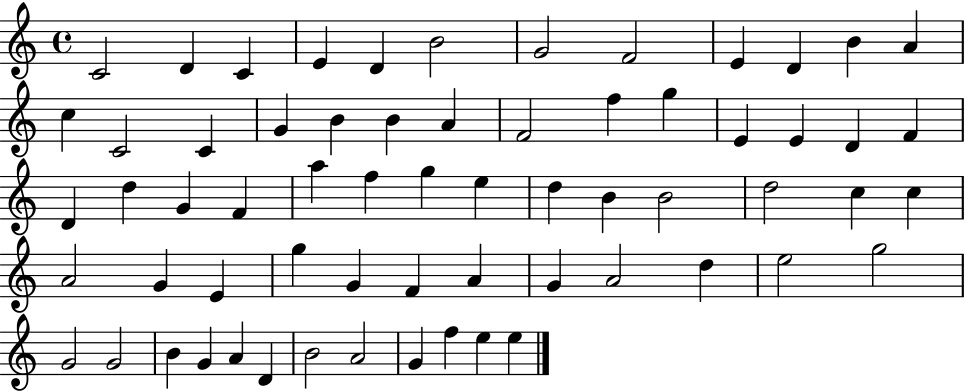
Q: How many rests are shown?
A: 0